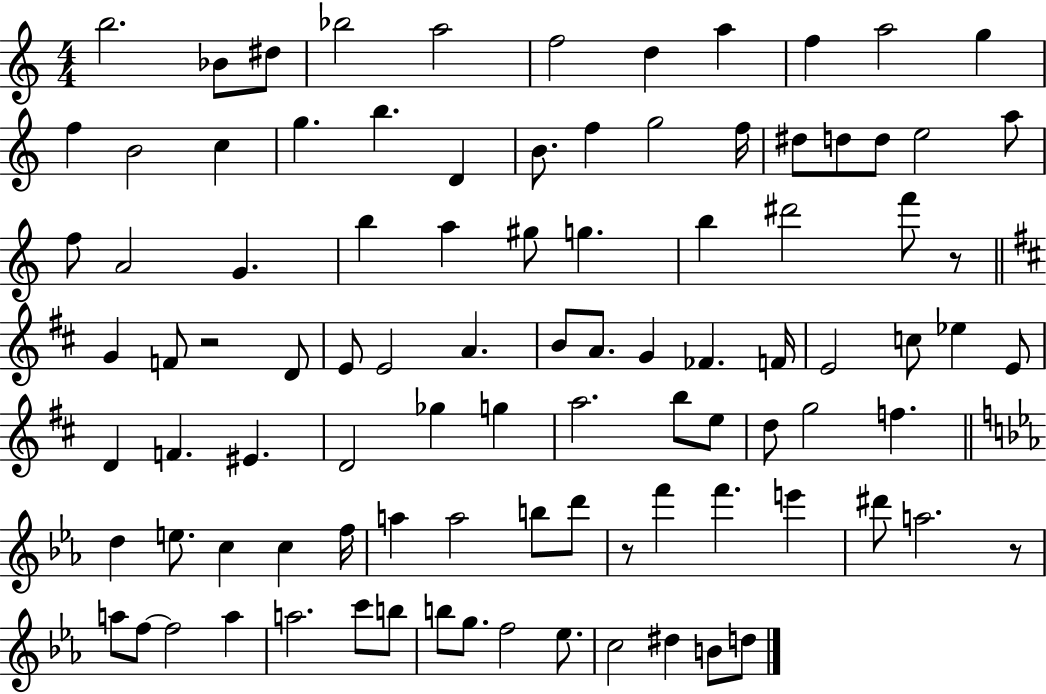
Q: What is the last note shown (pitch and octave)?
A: D5